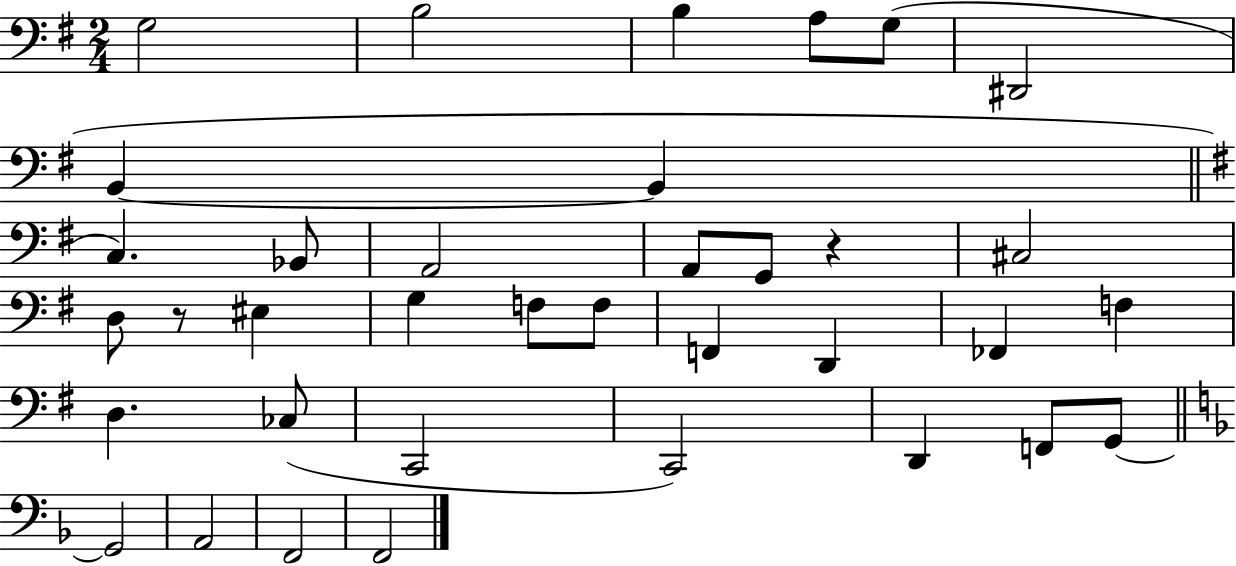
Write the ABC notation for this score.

X:1
T:
M:2/4
L:1/8
K:G clef=bass
G,4 | B,4 | B,2 A, (G, | ^D,,4 |
B,,2- B,,2 ||
K:G clef=bass
C,3) _B,, | A,,4 | A,, G,, z2 | ^C,4 |
D, z ^E,2 | G,2 =F, =F, | =F,,2 D,,2 | _F,,2 =F,2 |
D,3 (_C, | C,,4 | C,,4) | D,,2 =F,, G,,- ||
K:Dm clef=bass
G,,4 | A,,4 | F,,4 | F,,4 |]